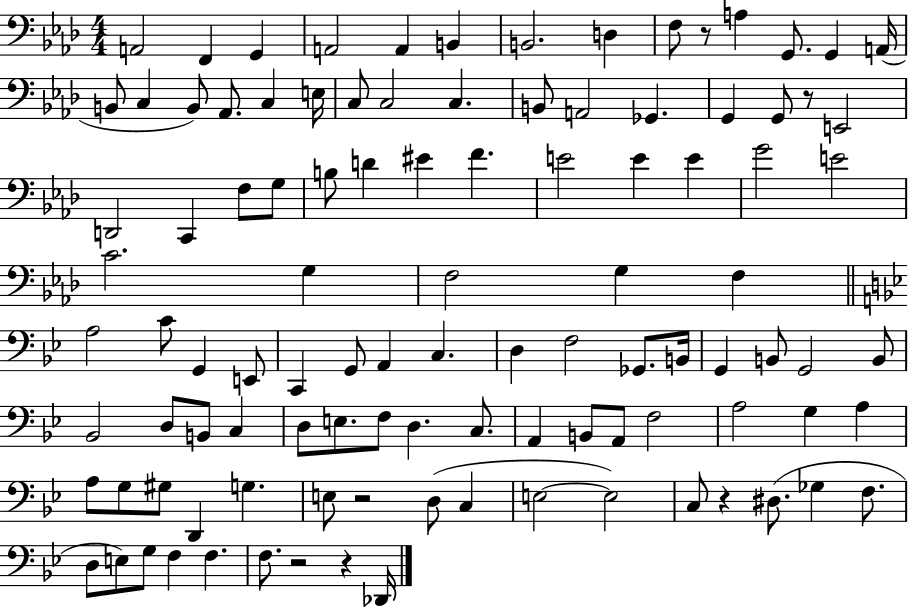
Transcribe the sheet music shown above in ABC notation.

X:1
T:
M:4/4
L:1/8
K:Ab clef=bass
=A,,4 F,,2 G,,2 | =A,,4 =A,,2 =B,,2 | =B,,6 =D,2 | F, z =A,2 G,,3/2 G,,2 (=A,,/2 |
=B,, C,2 =B,,) A,,3/2 C,2 =E,/2 | C, C,4 C,3 | =B,, =A,,4 _G,,3 | G,,2 G,, z =E,,4 |
=D,,4 C,,2 F, G, | =B, =D2 ^E2 F3 | =E4 =E2 =E2 | G4 =E4 |
C6 G,2 | F,4 G,2 F,2 ||
K:Bb clef=bass
A,4 C G,,2 =E,, | C,,2 G,, A,,2 C,3 | D,2 F,4 _G,,3/2 =B,,/2 | G,,2 =B,, G,,4 =B,, |
B,,4 D, =B,, C,2 | D, =E,3/2 F, D,3 C,3/2 | A,,2 =B,, A,, F,4 | A,4 G,2 A,2 |
A, G, ^G, D,,2 =G,3 | =E, z4 (D, C,2 | =E,4- =E,4) | C, z2 (^D,3/2 _G,2 F,3/2 |
D, =E,) G, F,2 F,3 | F,3/2 z4 z2 _D,,/2 |]